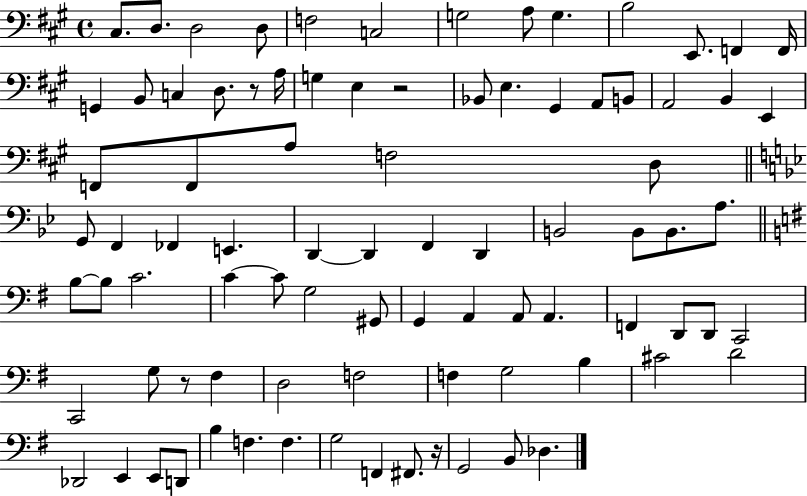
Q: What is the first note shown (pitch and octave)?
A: C#3